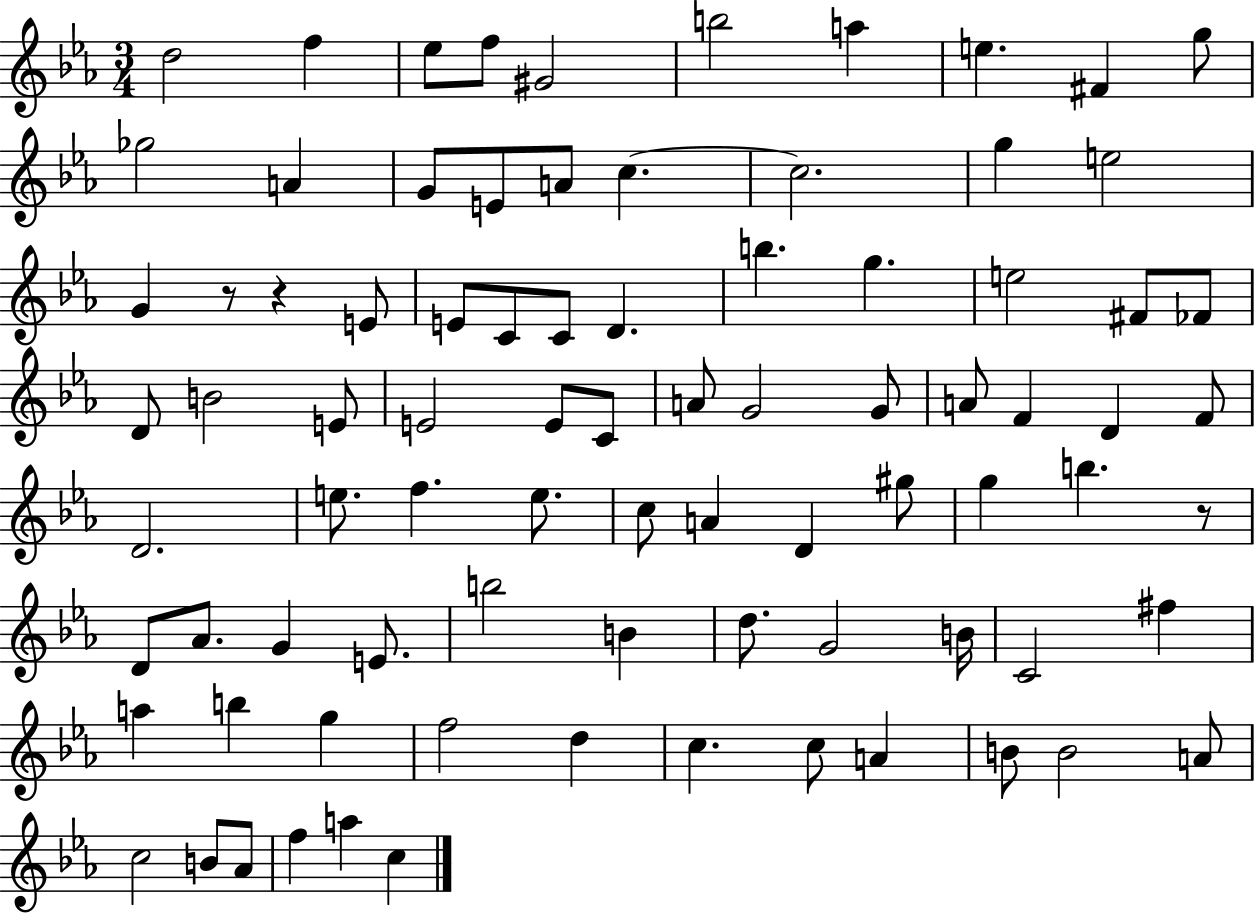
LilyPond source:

{
  \clef treble
  \numericTimeSignature
  \time 3/4
  \key ees \major
  d''2 f''4 | ees''8 f''8 gis'2 | b''2 a''4 | e''4. fis'4 g''8 | \break ges''2 a'4 | g'8 e'8 a'8 c''4.~ | c''2. | g''4 e''2 | \break g'4 r8 r4 e'8 | e'8 c'8 c'8 d'4. | b''4. g''4. | e''2 fis'8 fes'8 | \break d'8 b'2 e'8 | e'2 e'8 c'8 | a'8 g'2 g'8 | a'8 f'4 d'4 f'8 | \break d'2. | e''8. f''4. e''8. | c''8 a'4 d'4 gis''8 | g''4 b''4. r8 | \break d'8 aes'8. g'4 e'8. | b''2 b'4 | d''8. g'2 b'16 | c'2 fis''4 | \break a''4 b''4 g''4 | f''2 d''4 | c''4. c''8 a'4 | b'8 b'2 a'8 | \break c''2 b'8 aes'8 | f''4 a''4 c''4 | \bar "|."
}